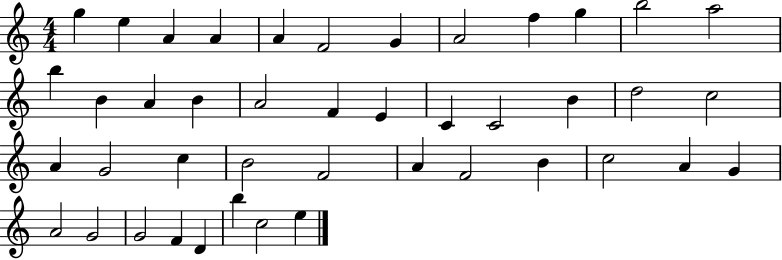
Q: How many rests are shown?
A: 0